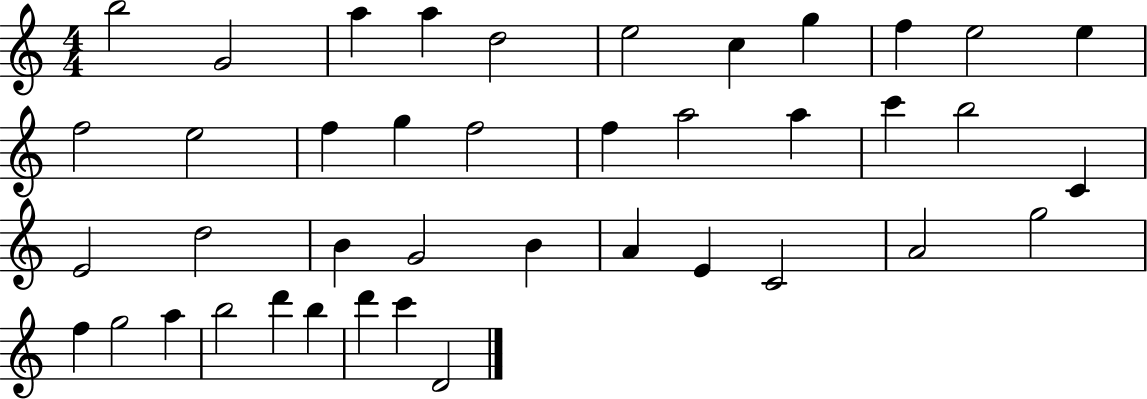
B5/h G4/h A5/q A5/q D5/h E5/h C5/q G5/q F5/q E5/h E5/q F5/h E5/h F5/q G5/q F5/h F5/q A5/h A5/q C6/q B5/h C4/q E4/h D5/h B4/q G4/h B4/q A4/q E4/q C4/h A4/h G5/h F5/q G5/h A5/q B5/h D6/q B5/q D6/q C6/q D4/h